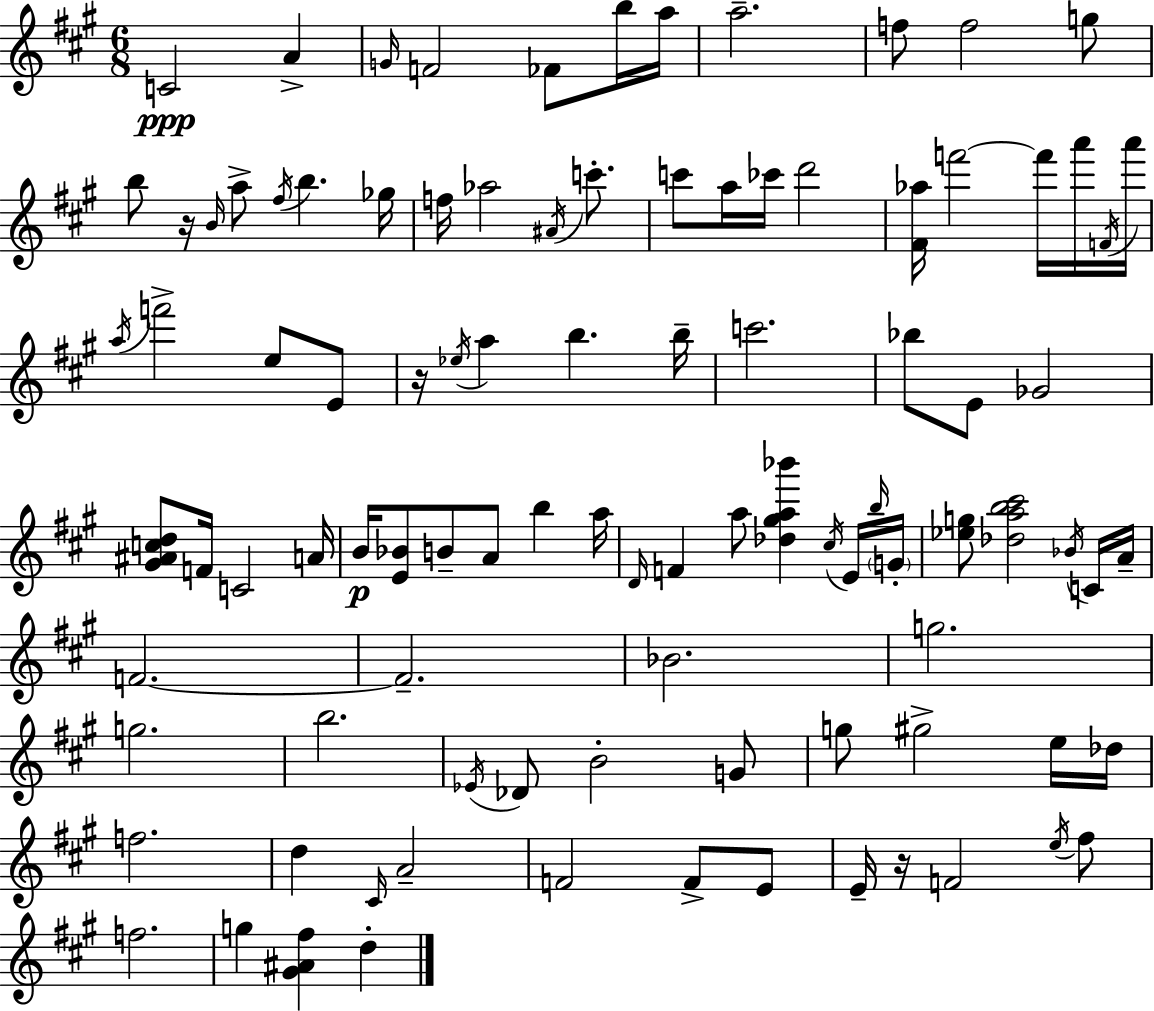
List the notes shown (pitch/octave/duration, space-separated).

C4/h A4/q {G4/s} F4/h Fb4/e B5/s A5/s A5/h. F5/e F5/h G5/e B5/e R/s {B4/s} A5/e {F#5/s} B5/q. Gb5/s F5/s Ab5/h {A#4/s} C6/e. C6/e A5/s Cb6/s D6/h [F#4,Ab5]/s F6/h F6/s A6/s {F4/s} A6/s {A5/s} F6/h E5/e E4/e R/s {Eb5/s} A5/q B5/q. B5/s C6/h. Bb5/e E4/e Gb4/h [G#4,A#4,C5,D5]/e F4/s C4/h A4/s B4/s [E4,Bb4]/e B4/e A4/e B5/q A5/s {D4/s} F4/q A5/e [Db5,G#5,A5,Bb6]/q {C#5/s} E4/s {B5/s} G4/s [Eb5,G5]/e [Db5,A5,B5,C#6]/h {Bb4/s} C4/s A4/s F4/h. F4/h. Bb4/h. G5/h. G5/h. B5/h. {Eb4/s} Db4/e B4/h G4/e G5/e G#5/h E5/s Db5/s F5/h. D5/q {C#4/s} A4/h F4/h F4/e E4/e E4/s R/s F4/h {E5/s} F#5/e F5/h. G5/q [G#4,A#4,F#5]/q D5/q